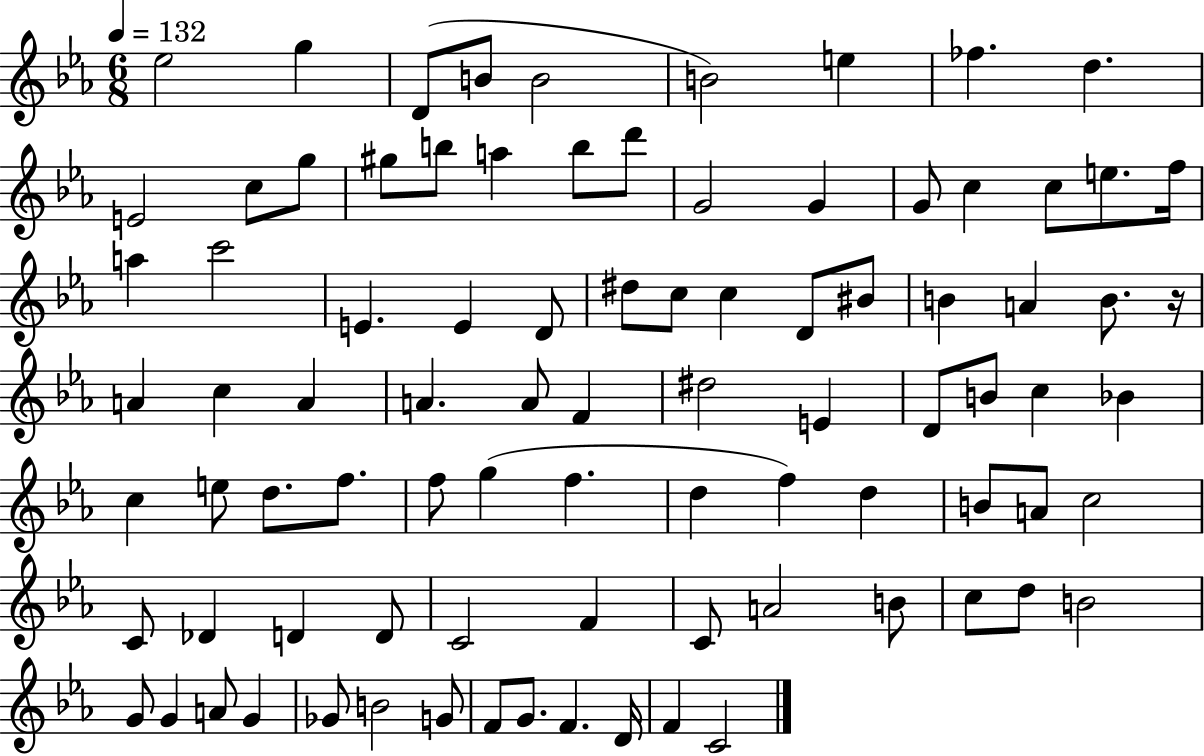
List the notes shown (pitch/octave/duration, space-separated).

Eb5/h G5/q D4/e B4/e B4/h B4/h E5/q Fb5/q. D5/q. E4/h C5/e G5/e G#5/e B5/e A5/q B5/e D6/e G4/h G4/q G4/e C5/q C5/e E5/e. F5/s A5/q C6/h E4/q. E4/q D4/e D#5/e C5/e C5/q D4/e B#4/e B4/q A4/q B4/e. R/s A4/q C5/q A4/q A4/q. A4/e F4/q D#5/h E4/q D4/e B4/e C5/q Bb4/q C5/q E5/e D5/e. F5/e. F5/e G5/q F5/q. D5/q F5/q D5/q B4/e A4/e C5/h C4/e Db4/q D4/q D4/e C4/h F4/q C4/e A4/h B4/e C5/e D5/e B4/h G4/e G4/q A4/e G4/q Gb4/e B4/h G4/e F4/e G4/e. F4/q. D4/s F4/q C4/h